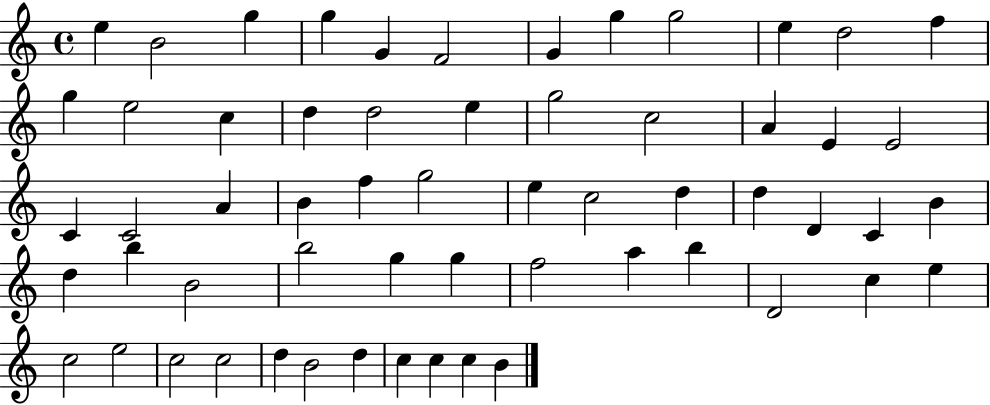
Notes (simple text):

E5/q B4/h G5/q G5/q G4/q F4/h G4/q G5/q G5/h E5/q D5/h F5/q G5/q E5/h C5/q D5/q D5/h E5/q G5/h C5/h A4/q E4/q E4/h C4/q C4/h A4/q B4/q F5/q G5/h E5/q C5/h D5/q D5/q D4/q C4/q B4/q D5/q B5/q B4/h B5/h G5/q G5/q F5/h A5/q B5/q D4/h C5/q E5/q C5/h E5/h C5/h C5/h D5/q B4/h D5/q C5/q C5/q C5/q B4/q